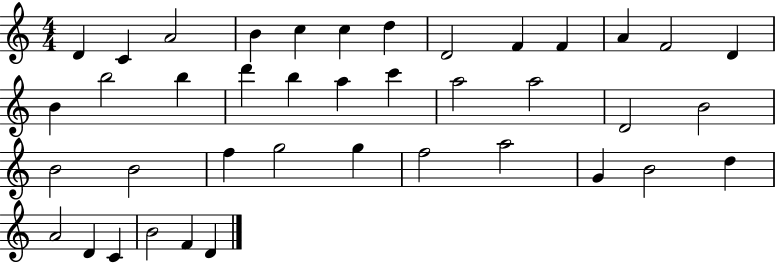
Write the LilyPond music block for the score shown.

{
  \clef treble
  \numericTimeSignature
  \time 4/4
  \key c \major
  d'4 c'4 a'2 | b'4 c''4 c''4 d''4 | d'2 f'4 f'4 | a'4 f'2 d'4 | \break b'4 b''2 b''4 | d'''4 b''4 a''4 c'''4 | a''2 a''2 | d'2 b'2 | \break b'2 b'2 | f''4 g''2 g''4 | f''2 a''2 | g'4 b'2 d''4 | \break a'2 d'4 c'4 | b'2 f'4 d'4 | \bar "|."
}